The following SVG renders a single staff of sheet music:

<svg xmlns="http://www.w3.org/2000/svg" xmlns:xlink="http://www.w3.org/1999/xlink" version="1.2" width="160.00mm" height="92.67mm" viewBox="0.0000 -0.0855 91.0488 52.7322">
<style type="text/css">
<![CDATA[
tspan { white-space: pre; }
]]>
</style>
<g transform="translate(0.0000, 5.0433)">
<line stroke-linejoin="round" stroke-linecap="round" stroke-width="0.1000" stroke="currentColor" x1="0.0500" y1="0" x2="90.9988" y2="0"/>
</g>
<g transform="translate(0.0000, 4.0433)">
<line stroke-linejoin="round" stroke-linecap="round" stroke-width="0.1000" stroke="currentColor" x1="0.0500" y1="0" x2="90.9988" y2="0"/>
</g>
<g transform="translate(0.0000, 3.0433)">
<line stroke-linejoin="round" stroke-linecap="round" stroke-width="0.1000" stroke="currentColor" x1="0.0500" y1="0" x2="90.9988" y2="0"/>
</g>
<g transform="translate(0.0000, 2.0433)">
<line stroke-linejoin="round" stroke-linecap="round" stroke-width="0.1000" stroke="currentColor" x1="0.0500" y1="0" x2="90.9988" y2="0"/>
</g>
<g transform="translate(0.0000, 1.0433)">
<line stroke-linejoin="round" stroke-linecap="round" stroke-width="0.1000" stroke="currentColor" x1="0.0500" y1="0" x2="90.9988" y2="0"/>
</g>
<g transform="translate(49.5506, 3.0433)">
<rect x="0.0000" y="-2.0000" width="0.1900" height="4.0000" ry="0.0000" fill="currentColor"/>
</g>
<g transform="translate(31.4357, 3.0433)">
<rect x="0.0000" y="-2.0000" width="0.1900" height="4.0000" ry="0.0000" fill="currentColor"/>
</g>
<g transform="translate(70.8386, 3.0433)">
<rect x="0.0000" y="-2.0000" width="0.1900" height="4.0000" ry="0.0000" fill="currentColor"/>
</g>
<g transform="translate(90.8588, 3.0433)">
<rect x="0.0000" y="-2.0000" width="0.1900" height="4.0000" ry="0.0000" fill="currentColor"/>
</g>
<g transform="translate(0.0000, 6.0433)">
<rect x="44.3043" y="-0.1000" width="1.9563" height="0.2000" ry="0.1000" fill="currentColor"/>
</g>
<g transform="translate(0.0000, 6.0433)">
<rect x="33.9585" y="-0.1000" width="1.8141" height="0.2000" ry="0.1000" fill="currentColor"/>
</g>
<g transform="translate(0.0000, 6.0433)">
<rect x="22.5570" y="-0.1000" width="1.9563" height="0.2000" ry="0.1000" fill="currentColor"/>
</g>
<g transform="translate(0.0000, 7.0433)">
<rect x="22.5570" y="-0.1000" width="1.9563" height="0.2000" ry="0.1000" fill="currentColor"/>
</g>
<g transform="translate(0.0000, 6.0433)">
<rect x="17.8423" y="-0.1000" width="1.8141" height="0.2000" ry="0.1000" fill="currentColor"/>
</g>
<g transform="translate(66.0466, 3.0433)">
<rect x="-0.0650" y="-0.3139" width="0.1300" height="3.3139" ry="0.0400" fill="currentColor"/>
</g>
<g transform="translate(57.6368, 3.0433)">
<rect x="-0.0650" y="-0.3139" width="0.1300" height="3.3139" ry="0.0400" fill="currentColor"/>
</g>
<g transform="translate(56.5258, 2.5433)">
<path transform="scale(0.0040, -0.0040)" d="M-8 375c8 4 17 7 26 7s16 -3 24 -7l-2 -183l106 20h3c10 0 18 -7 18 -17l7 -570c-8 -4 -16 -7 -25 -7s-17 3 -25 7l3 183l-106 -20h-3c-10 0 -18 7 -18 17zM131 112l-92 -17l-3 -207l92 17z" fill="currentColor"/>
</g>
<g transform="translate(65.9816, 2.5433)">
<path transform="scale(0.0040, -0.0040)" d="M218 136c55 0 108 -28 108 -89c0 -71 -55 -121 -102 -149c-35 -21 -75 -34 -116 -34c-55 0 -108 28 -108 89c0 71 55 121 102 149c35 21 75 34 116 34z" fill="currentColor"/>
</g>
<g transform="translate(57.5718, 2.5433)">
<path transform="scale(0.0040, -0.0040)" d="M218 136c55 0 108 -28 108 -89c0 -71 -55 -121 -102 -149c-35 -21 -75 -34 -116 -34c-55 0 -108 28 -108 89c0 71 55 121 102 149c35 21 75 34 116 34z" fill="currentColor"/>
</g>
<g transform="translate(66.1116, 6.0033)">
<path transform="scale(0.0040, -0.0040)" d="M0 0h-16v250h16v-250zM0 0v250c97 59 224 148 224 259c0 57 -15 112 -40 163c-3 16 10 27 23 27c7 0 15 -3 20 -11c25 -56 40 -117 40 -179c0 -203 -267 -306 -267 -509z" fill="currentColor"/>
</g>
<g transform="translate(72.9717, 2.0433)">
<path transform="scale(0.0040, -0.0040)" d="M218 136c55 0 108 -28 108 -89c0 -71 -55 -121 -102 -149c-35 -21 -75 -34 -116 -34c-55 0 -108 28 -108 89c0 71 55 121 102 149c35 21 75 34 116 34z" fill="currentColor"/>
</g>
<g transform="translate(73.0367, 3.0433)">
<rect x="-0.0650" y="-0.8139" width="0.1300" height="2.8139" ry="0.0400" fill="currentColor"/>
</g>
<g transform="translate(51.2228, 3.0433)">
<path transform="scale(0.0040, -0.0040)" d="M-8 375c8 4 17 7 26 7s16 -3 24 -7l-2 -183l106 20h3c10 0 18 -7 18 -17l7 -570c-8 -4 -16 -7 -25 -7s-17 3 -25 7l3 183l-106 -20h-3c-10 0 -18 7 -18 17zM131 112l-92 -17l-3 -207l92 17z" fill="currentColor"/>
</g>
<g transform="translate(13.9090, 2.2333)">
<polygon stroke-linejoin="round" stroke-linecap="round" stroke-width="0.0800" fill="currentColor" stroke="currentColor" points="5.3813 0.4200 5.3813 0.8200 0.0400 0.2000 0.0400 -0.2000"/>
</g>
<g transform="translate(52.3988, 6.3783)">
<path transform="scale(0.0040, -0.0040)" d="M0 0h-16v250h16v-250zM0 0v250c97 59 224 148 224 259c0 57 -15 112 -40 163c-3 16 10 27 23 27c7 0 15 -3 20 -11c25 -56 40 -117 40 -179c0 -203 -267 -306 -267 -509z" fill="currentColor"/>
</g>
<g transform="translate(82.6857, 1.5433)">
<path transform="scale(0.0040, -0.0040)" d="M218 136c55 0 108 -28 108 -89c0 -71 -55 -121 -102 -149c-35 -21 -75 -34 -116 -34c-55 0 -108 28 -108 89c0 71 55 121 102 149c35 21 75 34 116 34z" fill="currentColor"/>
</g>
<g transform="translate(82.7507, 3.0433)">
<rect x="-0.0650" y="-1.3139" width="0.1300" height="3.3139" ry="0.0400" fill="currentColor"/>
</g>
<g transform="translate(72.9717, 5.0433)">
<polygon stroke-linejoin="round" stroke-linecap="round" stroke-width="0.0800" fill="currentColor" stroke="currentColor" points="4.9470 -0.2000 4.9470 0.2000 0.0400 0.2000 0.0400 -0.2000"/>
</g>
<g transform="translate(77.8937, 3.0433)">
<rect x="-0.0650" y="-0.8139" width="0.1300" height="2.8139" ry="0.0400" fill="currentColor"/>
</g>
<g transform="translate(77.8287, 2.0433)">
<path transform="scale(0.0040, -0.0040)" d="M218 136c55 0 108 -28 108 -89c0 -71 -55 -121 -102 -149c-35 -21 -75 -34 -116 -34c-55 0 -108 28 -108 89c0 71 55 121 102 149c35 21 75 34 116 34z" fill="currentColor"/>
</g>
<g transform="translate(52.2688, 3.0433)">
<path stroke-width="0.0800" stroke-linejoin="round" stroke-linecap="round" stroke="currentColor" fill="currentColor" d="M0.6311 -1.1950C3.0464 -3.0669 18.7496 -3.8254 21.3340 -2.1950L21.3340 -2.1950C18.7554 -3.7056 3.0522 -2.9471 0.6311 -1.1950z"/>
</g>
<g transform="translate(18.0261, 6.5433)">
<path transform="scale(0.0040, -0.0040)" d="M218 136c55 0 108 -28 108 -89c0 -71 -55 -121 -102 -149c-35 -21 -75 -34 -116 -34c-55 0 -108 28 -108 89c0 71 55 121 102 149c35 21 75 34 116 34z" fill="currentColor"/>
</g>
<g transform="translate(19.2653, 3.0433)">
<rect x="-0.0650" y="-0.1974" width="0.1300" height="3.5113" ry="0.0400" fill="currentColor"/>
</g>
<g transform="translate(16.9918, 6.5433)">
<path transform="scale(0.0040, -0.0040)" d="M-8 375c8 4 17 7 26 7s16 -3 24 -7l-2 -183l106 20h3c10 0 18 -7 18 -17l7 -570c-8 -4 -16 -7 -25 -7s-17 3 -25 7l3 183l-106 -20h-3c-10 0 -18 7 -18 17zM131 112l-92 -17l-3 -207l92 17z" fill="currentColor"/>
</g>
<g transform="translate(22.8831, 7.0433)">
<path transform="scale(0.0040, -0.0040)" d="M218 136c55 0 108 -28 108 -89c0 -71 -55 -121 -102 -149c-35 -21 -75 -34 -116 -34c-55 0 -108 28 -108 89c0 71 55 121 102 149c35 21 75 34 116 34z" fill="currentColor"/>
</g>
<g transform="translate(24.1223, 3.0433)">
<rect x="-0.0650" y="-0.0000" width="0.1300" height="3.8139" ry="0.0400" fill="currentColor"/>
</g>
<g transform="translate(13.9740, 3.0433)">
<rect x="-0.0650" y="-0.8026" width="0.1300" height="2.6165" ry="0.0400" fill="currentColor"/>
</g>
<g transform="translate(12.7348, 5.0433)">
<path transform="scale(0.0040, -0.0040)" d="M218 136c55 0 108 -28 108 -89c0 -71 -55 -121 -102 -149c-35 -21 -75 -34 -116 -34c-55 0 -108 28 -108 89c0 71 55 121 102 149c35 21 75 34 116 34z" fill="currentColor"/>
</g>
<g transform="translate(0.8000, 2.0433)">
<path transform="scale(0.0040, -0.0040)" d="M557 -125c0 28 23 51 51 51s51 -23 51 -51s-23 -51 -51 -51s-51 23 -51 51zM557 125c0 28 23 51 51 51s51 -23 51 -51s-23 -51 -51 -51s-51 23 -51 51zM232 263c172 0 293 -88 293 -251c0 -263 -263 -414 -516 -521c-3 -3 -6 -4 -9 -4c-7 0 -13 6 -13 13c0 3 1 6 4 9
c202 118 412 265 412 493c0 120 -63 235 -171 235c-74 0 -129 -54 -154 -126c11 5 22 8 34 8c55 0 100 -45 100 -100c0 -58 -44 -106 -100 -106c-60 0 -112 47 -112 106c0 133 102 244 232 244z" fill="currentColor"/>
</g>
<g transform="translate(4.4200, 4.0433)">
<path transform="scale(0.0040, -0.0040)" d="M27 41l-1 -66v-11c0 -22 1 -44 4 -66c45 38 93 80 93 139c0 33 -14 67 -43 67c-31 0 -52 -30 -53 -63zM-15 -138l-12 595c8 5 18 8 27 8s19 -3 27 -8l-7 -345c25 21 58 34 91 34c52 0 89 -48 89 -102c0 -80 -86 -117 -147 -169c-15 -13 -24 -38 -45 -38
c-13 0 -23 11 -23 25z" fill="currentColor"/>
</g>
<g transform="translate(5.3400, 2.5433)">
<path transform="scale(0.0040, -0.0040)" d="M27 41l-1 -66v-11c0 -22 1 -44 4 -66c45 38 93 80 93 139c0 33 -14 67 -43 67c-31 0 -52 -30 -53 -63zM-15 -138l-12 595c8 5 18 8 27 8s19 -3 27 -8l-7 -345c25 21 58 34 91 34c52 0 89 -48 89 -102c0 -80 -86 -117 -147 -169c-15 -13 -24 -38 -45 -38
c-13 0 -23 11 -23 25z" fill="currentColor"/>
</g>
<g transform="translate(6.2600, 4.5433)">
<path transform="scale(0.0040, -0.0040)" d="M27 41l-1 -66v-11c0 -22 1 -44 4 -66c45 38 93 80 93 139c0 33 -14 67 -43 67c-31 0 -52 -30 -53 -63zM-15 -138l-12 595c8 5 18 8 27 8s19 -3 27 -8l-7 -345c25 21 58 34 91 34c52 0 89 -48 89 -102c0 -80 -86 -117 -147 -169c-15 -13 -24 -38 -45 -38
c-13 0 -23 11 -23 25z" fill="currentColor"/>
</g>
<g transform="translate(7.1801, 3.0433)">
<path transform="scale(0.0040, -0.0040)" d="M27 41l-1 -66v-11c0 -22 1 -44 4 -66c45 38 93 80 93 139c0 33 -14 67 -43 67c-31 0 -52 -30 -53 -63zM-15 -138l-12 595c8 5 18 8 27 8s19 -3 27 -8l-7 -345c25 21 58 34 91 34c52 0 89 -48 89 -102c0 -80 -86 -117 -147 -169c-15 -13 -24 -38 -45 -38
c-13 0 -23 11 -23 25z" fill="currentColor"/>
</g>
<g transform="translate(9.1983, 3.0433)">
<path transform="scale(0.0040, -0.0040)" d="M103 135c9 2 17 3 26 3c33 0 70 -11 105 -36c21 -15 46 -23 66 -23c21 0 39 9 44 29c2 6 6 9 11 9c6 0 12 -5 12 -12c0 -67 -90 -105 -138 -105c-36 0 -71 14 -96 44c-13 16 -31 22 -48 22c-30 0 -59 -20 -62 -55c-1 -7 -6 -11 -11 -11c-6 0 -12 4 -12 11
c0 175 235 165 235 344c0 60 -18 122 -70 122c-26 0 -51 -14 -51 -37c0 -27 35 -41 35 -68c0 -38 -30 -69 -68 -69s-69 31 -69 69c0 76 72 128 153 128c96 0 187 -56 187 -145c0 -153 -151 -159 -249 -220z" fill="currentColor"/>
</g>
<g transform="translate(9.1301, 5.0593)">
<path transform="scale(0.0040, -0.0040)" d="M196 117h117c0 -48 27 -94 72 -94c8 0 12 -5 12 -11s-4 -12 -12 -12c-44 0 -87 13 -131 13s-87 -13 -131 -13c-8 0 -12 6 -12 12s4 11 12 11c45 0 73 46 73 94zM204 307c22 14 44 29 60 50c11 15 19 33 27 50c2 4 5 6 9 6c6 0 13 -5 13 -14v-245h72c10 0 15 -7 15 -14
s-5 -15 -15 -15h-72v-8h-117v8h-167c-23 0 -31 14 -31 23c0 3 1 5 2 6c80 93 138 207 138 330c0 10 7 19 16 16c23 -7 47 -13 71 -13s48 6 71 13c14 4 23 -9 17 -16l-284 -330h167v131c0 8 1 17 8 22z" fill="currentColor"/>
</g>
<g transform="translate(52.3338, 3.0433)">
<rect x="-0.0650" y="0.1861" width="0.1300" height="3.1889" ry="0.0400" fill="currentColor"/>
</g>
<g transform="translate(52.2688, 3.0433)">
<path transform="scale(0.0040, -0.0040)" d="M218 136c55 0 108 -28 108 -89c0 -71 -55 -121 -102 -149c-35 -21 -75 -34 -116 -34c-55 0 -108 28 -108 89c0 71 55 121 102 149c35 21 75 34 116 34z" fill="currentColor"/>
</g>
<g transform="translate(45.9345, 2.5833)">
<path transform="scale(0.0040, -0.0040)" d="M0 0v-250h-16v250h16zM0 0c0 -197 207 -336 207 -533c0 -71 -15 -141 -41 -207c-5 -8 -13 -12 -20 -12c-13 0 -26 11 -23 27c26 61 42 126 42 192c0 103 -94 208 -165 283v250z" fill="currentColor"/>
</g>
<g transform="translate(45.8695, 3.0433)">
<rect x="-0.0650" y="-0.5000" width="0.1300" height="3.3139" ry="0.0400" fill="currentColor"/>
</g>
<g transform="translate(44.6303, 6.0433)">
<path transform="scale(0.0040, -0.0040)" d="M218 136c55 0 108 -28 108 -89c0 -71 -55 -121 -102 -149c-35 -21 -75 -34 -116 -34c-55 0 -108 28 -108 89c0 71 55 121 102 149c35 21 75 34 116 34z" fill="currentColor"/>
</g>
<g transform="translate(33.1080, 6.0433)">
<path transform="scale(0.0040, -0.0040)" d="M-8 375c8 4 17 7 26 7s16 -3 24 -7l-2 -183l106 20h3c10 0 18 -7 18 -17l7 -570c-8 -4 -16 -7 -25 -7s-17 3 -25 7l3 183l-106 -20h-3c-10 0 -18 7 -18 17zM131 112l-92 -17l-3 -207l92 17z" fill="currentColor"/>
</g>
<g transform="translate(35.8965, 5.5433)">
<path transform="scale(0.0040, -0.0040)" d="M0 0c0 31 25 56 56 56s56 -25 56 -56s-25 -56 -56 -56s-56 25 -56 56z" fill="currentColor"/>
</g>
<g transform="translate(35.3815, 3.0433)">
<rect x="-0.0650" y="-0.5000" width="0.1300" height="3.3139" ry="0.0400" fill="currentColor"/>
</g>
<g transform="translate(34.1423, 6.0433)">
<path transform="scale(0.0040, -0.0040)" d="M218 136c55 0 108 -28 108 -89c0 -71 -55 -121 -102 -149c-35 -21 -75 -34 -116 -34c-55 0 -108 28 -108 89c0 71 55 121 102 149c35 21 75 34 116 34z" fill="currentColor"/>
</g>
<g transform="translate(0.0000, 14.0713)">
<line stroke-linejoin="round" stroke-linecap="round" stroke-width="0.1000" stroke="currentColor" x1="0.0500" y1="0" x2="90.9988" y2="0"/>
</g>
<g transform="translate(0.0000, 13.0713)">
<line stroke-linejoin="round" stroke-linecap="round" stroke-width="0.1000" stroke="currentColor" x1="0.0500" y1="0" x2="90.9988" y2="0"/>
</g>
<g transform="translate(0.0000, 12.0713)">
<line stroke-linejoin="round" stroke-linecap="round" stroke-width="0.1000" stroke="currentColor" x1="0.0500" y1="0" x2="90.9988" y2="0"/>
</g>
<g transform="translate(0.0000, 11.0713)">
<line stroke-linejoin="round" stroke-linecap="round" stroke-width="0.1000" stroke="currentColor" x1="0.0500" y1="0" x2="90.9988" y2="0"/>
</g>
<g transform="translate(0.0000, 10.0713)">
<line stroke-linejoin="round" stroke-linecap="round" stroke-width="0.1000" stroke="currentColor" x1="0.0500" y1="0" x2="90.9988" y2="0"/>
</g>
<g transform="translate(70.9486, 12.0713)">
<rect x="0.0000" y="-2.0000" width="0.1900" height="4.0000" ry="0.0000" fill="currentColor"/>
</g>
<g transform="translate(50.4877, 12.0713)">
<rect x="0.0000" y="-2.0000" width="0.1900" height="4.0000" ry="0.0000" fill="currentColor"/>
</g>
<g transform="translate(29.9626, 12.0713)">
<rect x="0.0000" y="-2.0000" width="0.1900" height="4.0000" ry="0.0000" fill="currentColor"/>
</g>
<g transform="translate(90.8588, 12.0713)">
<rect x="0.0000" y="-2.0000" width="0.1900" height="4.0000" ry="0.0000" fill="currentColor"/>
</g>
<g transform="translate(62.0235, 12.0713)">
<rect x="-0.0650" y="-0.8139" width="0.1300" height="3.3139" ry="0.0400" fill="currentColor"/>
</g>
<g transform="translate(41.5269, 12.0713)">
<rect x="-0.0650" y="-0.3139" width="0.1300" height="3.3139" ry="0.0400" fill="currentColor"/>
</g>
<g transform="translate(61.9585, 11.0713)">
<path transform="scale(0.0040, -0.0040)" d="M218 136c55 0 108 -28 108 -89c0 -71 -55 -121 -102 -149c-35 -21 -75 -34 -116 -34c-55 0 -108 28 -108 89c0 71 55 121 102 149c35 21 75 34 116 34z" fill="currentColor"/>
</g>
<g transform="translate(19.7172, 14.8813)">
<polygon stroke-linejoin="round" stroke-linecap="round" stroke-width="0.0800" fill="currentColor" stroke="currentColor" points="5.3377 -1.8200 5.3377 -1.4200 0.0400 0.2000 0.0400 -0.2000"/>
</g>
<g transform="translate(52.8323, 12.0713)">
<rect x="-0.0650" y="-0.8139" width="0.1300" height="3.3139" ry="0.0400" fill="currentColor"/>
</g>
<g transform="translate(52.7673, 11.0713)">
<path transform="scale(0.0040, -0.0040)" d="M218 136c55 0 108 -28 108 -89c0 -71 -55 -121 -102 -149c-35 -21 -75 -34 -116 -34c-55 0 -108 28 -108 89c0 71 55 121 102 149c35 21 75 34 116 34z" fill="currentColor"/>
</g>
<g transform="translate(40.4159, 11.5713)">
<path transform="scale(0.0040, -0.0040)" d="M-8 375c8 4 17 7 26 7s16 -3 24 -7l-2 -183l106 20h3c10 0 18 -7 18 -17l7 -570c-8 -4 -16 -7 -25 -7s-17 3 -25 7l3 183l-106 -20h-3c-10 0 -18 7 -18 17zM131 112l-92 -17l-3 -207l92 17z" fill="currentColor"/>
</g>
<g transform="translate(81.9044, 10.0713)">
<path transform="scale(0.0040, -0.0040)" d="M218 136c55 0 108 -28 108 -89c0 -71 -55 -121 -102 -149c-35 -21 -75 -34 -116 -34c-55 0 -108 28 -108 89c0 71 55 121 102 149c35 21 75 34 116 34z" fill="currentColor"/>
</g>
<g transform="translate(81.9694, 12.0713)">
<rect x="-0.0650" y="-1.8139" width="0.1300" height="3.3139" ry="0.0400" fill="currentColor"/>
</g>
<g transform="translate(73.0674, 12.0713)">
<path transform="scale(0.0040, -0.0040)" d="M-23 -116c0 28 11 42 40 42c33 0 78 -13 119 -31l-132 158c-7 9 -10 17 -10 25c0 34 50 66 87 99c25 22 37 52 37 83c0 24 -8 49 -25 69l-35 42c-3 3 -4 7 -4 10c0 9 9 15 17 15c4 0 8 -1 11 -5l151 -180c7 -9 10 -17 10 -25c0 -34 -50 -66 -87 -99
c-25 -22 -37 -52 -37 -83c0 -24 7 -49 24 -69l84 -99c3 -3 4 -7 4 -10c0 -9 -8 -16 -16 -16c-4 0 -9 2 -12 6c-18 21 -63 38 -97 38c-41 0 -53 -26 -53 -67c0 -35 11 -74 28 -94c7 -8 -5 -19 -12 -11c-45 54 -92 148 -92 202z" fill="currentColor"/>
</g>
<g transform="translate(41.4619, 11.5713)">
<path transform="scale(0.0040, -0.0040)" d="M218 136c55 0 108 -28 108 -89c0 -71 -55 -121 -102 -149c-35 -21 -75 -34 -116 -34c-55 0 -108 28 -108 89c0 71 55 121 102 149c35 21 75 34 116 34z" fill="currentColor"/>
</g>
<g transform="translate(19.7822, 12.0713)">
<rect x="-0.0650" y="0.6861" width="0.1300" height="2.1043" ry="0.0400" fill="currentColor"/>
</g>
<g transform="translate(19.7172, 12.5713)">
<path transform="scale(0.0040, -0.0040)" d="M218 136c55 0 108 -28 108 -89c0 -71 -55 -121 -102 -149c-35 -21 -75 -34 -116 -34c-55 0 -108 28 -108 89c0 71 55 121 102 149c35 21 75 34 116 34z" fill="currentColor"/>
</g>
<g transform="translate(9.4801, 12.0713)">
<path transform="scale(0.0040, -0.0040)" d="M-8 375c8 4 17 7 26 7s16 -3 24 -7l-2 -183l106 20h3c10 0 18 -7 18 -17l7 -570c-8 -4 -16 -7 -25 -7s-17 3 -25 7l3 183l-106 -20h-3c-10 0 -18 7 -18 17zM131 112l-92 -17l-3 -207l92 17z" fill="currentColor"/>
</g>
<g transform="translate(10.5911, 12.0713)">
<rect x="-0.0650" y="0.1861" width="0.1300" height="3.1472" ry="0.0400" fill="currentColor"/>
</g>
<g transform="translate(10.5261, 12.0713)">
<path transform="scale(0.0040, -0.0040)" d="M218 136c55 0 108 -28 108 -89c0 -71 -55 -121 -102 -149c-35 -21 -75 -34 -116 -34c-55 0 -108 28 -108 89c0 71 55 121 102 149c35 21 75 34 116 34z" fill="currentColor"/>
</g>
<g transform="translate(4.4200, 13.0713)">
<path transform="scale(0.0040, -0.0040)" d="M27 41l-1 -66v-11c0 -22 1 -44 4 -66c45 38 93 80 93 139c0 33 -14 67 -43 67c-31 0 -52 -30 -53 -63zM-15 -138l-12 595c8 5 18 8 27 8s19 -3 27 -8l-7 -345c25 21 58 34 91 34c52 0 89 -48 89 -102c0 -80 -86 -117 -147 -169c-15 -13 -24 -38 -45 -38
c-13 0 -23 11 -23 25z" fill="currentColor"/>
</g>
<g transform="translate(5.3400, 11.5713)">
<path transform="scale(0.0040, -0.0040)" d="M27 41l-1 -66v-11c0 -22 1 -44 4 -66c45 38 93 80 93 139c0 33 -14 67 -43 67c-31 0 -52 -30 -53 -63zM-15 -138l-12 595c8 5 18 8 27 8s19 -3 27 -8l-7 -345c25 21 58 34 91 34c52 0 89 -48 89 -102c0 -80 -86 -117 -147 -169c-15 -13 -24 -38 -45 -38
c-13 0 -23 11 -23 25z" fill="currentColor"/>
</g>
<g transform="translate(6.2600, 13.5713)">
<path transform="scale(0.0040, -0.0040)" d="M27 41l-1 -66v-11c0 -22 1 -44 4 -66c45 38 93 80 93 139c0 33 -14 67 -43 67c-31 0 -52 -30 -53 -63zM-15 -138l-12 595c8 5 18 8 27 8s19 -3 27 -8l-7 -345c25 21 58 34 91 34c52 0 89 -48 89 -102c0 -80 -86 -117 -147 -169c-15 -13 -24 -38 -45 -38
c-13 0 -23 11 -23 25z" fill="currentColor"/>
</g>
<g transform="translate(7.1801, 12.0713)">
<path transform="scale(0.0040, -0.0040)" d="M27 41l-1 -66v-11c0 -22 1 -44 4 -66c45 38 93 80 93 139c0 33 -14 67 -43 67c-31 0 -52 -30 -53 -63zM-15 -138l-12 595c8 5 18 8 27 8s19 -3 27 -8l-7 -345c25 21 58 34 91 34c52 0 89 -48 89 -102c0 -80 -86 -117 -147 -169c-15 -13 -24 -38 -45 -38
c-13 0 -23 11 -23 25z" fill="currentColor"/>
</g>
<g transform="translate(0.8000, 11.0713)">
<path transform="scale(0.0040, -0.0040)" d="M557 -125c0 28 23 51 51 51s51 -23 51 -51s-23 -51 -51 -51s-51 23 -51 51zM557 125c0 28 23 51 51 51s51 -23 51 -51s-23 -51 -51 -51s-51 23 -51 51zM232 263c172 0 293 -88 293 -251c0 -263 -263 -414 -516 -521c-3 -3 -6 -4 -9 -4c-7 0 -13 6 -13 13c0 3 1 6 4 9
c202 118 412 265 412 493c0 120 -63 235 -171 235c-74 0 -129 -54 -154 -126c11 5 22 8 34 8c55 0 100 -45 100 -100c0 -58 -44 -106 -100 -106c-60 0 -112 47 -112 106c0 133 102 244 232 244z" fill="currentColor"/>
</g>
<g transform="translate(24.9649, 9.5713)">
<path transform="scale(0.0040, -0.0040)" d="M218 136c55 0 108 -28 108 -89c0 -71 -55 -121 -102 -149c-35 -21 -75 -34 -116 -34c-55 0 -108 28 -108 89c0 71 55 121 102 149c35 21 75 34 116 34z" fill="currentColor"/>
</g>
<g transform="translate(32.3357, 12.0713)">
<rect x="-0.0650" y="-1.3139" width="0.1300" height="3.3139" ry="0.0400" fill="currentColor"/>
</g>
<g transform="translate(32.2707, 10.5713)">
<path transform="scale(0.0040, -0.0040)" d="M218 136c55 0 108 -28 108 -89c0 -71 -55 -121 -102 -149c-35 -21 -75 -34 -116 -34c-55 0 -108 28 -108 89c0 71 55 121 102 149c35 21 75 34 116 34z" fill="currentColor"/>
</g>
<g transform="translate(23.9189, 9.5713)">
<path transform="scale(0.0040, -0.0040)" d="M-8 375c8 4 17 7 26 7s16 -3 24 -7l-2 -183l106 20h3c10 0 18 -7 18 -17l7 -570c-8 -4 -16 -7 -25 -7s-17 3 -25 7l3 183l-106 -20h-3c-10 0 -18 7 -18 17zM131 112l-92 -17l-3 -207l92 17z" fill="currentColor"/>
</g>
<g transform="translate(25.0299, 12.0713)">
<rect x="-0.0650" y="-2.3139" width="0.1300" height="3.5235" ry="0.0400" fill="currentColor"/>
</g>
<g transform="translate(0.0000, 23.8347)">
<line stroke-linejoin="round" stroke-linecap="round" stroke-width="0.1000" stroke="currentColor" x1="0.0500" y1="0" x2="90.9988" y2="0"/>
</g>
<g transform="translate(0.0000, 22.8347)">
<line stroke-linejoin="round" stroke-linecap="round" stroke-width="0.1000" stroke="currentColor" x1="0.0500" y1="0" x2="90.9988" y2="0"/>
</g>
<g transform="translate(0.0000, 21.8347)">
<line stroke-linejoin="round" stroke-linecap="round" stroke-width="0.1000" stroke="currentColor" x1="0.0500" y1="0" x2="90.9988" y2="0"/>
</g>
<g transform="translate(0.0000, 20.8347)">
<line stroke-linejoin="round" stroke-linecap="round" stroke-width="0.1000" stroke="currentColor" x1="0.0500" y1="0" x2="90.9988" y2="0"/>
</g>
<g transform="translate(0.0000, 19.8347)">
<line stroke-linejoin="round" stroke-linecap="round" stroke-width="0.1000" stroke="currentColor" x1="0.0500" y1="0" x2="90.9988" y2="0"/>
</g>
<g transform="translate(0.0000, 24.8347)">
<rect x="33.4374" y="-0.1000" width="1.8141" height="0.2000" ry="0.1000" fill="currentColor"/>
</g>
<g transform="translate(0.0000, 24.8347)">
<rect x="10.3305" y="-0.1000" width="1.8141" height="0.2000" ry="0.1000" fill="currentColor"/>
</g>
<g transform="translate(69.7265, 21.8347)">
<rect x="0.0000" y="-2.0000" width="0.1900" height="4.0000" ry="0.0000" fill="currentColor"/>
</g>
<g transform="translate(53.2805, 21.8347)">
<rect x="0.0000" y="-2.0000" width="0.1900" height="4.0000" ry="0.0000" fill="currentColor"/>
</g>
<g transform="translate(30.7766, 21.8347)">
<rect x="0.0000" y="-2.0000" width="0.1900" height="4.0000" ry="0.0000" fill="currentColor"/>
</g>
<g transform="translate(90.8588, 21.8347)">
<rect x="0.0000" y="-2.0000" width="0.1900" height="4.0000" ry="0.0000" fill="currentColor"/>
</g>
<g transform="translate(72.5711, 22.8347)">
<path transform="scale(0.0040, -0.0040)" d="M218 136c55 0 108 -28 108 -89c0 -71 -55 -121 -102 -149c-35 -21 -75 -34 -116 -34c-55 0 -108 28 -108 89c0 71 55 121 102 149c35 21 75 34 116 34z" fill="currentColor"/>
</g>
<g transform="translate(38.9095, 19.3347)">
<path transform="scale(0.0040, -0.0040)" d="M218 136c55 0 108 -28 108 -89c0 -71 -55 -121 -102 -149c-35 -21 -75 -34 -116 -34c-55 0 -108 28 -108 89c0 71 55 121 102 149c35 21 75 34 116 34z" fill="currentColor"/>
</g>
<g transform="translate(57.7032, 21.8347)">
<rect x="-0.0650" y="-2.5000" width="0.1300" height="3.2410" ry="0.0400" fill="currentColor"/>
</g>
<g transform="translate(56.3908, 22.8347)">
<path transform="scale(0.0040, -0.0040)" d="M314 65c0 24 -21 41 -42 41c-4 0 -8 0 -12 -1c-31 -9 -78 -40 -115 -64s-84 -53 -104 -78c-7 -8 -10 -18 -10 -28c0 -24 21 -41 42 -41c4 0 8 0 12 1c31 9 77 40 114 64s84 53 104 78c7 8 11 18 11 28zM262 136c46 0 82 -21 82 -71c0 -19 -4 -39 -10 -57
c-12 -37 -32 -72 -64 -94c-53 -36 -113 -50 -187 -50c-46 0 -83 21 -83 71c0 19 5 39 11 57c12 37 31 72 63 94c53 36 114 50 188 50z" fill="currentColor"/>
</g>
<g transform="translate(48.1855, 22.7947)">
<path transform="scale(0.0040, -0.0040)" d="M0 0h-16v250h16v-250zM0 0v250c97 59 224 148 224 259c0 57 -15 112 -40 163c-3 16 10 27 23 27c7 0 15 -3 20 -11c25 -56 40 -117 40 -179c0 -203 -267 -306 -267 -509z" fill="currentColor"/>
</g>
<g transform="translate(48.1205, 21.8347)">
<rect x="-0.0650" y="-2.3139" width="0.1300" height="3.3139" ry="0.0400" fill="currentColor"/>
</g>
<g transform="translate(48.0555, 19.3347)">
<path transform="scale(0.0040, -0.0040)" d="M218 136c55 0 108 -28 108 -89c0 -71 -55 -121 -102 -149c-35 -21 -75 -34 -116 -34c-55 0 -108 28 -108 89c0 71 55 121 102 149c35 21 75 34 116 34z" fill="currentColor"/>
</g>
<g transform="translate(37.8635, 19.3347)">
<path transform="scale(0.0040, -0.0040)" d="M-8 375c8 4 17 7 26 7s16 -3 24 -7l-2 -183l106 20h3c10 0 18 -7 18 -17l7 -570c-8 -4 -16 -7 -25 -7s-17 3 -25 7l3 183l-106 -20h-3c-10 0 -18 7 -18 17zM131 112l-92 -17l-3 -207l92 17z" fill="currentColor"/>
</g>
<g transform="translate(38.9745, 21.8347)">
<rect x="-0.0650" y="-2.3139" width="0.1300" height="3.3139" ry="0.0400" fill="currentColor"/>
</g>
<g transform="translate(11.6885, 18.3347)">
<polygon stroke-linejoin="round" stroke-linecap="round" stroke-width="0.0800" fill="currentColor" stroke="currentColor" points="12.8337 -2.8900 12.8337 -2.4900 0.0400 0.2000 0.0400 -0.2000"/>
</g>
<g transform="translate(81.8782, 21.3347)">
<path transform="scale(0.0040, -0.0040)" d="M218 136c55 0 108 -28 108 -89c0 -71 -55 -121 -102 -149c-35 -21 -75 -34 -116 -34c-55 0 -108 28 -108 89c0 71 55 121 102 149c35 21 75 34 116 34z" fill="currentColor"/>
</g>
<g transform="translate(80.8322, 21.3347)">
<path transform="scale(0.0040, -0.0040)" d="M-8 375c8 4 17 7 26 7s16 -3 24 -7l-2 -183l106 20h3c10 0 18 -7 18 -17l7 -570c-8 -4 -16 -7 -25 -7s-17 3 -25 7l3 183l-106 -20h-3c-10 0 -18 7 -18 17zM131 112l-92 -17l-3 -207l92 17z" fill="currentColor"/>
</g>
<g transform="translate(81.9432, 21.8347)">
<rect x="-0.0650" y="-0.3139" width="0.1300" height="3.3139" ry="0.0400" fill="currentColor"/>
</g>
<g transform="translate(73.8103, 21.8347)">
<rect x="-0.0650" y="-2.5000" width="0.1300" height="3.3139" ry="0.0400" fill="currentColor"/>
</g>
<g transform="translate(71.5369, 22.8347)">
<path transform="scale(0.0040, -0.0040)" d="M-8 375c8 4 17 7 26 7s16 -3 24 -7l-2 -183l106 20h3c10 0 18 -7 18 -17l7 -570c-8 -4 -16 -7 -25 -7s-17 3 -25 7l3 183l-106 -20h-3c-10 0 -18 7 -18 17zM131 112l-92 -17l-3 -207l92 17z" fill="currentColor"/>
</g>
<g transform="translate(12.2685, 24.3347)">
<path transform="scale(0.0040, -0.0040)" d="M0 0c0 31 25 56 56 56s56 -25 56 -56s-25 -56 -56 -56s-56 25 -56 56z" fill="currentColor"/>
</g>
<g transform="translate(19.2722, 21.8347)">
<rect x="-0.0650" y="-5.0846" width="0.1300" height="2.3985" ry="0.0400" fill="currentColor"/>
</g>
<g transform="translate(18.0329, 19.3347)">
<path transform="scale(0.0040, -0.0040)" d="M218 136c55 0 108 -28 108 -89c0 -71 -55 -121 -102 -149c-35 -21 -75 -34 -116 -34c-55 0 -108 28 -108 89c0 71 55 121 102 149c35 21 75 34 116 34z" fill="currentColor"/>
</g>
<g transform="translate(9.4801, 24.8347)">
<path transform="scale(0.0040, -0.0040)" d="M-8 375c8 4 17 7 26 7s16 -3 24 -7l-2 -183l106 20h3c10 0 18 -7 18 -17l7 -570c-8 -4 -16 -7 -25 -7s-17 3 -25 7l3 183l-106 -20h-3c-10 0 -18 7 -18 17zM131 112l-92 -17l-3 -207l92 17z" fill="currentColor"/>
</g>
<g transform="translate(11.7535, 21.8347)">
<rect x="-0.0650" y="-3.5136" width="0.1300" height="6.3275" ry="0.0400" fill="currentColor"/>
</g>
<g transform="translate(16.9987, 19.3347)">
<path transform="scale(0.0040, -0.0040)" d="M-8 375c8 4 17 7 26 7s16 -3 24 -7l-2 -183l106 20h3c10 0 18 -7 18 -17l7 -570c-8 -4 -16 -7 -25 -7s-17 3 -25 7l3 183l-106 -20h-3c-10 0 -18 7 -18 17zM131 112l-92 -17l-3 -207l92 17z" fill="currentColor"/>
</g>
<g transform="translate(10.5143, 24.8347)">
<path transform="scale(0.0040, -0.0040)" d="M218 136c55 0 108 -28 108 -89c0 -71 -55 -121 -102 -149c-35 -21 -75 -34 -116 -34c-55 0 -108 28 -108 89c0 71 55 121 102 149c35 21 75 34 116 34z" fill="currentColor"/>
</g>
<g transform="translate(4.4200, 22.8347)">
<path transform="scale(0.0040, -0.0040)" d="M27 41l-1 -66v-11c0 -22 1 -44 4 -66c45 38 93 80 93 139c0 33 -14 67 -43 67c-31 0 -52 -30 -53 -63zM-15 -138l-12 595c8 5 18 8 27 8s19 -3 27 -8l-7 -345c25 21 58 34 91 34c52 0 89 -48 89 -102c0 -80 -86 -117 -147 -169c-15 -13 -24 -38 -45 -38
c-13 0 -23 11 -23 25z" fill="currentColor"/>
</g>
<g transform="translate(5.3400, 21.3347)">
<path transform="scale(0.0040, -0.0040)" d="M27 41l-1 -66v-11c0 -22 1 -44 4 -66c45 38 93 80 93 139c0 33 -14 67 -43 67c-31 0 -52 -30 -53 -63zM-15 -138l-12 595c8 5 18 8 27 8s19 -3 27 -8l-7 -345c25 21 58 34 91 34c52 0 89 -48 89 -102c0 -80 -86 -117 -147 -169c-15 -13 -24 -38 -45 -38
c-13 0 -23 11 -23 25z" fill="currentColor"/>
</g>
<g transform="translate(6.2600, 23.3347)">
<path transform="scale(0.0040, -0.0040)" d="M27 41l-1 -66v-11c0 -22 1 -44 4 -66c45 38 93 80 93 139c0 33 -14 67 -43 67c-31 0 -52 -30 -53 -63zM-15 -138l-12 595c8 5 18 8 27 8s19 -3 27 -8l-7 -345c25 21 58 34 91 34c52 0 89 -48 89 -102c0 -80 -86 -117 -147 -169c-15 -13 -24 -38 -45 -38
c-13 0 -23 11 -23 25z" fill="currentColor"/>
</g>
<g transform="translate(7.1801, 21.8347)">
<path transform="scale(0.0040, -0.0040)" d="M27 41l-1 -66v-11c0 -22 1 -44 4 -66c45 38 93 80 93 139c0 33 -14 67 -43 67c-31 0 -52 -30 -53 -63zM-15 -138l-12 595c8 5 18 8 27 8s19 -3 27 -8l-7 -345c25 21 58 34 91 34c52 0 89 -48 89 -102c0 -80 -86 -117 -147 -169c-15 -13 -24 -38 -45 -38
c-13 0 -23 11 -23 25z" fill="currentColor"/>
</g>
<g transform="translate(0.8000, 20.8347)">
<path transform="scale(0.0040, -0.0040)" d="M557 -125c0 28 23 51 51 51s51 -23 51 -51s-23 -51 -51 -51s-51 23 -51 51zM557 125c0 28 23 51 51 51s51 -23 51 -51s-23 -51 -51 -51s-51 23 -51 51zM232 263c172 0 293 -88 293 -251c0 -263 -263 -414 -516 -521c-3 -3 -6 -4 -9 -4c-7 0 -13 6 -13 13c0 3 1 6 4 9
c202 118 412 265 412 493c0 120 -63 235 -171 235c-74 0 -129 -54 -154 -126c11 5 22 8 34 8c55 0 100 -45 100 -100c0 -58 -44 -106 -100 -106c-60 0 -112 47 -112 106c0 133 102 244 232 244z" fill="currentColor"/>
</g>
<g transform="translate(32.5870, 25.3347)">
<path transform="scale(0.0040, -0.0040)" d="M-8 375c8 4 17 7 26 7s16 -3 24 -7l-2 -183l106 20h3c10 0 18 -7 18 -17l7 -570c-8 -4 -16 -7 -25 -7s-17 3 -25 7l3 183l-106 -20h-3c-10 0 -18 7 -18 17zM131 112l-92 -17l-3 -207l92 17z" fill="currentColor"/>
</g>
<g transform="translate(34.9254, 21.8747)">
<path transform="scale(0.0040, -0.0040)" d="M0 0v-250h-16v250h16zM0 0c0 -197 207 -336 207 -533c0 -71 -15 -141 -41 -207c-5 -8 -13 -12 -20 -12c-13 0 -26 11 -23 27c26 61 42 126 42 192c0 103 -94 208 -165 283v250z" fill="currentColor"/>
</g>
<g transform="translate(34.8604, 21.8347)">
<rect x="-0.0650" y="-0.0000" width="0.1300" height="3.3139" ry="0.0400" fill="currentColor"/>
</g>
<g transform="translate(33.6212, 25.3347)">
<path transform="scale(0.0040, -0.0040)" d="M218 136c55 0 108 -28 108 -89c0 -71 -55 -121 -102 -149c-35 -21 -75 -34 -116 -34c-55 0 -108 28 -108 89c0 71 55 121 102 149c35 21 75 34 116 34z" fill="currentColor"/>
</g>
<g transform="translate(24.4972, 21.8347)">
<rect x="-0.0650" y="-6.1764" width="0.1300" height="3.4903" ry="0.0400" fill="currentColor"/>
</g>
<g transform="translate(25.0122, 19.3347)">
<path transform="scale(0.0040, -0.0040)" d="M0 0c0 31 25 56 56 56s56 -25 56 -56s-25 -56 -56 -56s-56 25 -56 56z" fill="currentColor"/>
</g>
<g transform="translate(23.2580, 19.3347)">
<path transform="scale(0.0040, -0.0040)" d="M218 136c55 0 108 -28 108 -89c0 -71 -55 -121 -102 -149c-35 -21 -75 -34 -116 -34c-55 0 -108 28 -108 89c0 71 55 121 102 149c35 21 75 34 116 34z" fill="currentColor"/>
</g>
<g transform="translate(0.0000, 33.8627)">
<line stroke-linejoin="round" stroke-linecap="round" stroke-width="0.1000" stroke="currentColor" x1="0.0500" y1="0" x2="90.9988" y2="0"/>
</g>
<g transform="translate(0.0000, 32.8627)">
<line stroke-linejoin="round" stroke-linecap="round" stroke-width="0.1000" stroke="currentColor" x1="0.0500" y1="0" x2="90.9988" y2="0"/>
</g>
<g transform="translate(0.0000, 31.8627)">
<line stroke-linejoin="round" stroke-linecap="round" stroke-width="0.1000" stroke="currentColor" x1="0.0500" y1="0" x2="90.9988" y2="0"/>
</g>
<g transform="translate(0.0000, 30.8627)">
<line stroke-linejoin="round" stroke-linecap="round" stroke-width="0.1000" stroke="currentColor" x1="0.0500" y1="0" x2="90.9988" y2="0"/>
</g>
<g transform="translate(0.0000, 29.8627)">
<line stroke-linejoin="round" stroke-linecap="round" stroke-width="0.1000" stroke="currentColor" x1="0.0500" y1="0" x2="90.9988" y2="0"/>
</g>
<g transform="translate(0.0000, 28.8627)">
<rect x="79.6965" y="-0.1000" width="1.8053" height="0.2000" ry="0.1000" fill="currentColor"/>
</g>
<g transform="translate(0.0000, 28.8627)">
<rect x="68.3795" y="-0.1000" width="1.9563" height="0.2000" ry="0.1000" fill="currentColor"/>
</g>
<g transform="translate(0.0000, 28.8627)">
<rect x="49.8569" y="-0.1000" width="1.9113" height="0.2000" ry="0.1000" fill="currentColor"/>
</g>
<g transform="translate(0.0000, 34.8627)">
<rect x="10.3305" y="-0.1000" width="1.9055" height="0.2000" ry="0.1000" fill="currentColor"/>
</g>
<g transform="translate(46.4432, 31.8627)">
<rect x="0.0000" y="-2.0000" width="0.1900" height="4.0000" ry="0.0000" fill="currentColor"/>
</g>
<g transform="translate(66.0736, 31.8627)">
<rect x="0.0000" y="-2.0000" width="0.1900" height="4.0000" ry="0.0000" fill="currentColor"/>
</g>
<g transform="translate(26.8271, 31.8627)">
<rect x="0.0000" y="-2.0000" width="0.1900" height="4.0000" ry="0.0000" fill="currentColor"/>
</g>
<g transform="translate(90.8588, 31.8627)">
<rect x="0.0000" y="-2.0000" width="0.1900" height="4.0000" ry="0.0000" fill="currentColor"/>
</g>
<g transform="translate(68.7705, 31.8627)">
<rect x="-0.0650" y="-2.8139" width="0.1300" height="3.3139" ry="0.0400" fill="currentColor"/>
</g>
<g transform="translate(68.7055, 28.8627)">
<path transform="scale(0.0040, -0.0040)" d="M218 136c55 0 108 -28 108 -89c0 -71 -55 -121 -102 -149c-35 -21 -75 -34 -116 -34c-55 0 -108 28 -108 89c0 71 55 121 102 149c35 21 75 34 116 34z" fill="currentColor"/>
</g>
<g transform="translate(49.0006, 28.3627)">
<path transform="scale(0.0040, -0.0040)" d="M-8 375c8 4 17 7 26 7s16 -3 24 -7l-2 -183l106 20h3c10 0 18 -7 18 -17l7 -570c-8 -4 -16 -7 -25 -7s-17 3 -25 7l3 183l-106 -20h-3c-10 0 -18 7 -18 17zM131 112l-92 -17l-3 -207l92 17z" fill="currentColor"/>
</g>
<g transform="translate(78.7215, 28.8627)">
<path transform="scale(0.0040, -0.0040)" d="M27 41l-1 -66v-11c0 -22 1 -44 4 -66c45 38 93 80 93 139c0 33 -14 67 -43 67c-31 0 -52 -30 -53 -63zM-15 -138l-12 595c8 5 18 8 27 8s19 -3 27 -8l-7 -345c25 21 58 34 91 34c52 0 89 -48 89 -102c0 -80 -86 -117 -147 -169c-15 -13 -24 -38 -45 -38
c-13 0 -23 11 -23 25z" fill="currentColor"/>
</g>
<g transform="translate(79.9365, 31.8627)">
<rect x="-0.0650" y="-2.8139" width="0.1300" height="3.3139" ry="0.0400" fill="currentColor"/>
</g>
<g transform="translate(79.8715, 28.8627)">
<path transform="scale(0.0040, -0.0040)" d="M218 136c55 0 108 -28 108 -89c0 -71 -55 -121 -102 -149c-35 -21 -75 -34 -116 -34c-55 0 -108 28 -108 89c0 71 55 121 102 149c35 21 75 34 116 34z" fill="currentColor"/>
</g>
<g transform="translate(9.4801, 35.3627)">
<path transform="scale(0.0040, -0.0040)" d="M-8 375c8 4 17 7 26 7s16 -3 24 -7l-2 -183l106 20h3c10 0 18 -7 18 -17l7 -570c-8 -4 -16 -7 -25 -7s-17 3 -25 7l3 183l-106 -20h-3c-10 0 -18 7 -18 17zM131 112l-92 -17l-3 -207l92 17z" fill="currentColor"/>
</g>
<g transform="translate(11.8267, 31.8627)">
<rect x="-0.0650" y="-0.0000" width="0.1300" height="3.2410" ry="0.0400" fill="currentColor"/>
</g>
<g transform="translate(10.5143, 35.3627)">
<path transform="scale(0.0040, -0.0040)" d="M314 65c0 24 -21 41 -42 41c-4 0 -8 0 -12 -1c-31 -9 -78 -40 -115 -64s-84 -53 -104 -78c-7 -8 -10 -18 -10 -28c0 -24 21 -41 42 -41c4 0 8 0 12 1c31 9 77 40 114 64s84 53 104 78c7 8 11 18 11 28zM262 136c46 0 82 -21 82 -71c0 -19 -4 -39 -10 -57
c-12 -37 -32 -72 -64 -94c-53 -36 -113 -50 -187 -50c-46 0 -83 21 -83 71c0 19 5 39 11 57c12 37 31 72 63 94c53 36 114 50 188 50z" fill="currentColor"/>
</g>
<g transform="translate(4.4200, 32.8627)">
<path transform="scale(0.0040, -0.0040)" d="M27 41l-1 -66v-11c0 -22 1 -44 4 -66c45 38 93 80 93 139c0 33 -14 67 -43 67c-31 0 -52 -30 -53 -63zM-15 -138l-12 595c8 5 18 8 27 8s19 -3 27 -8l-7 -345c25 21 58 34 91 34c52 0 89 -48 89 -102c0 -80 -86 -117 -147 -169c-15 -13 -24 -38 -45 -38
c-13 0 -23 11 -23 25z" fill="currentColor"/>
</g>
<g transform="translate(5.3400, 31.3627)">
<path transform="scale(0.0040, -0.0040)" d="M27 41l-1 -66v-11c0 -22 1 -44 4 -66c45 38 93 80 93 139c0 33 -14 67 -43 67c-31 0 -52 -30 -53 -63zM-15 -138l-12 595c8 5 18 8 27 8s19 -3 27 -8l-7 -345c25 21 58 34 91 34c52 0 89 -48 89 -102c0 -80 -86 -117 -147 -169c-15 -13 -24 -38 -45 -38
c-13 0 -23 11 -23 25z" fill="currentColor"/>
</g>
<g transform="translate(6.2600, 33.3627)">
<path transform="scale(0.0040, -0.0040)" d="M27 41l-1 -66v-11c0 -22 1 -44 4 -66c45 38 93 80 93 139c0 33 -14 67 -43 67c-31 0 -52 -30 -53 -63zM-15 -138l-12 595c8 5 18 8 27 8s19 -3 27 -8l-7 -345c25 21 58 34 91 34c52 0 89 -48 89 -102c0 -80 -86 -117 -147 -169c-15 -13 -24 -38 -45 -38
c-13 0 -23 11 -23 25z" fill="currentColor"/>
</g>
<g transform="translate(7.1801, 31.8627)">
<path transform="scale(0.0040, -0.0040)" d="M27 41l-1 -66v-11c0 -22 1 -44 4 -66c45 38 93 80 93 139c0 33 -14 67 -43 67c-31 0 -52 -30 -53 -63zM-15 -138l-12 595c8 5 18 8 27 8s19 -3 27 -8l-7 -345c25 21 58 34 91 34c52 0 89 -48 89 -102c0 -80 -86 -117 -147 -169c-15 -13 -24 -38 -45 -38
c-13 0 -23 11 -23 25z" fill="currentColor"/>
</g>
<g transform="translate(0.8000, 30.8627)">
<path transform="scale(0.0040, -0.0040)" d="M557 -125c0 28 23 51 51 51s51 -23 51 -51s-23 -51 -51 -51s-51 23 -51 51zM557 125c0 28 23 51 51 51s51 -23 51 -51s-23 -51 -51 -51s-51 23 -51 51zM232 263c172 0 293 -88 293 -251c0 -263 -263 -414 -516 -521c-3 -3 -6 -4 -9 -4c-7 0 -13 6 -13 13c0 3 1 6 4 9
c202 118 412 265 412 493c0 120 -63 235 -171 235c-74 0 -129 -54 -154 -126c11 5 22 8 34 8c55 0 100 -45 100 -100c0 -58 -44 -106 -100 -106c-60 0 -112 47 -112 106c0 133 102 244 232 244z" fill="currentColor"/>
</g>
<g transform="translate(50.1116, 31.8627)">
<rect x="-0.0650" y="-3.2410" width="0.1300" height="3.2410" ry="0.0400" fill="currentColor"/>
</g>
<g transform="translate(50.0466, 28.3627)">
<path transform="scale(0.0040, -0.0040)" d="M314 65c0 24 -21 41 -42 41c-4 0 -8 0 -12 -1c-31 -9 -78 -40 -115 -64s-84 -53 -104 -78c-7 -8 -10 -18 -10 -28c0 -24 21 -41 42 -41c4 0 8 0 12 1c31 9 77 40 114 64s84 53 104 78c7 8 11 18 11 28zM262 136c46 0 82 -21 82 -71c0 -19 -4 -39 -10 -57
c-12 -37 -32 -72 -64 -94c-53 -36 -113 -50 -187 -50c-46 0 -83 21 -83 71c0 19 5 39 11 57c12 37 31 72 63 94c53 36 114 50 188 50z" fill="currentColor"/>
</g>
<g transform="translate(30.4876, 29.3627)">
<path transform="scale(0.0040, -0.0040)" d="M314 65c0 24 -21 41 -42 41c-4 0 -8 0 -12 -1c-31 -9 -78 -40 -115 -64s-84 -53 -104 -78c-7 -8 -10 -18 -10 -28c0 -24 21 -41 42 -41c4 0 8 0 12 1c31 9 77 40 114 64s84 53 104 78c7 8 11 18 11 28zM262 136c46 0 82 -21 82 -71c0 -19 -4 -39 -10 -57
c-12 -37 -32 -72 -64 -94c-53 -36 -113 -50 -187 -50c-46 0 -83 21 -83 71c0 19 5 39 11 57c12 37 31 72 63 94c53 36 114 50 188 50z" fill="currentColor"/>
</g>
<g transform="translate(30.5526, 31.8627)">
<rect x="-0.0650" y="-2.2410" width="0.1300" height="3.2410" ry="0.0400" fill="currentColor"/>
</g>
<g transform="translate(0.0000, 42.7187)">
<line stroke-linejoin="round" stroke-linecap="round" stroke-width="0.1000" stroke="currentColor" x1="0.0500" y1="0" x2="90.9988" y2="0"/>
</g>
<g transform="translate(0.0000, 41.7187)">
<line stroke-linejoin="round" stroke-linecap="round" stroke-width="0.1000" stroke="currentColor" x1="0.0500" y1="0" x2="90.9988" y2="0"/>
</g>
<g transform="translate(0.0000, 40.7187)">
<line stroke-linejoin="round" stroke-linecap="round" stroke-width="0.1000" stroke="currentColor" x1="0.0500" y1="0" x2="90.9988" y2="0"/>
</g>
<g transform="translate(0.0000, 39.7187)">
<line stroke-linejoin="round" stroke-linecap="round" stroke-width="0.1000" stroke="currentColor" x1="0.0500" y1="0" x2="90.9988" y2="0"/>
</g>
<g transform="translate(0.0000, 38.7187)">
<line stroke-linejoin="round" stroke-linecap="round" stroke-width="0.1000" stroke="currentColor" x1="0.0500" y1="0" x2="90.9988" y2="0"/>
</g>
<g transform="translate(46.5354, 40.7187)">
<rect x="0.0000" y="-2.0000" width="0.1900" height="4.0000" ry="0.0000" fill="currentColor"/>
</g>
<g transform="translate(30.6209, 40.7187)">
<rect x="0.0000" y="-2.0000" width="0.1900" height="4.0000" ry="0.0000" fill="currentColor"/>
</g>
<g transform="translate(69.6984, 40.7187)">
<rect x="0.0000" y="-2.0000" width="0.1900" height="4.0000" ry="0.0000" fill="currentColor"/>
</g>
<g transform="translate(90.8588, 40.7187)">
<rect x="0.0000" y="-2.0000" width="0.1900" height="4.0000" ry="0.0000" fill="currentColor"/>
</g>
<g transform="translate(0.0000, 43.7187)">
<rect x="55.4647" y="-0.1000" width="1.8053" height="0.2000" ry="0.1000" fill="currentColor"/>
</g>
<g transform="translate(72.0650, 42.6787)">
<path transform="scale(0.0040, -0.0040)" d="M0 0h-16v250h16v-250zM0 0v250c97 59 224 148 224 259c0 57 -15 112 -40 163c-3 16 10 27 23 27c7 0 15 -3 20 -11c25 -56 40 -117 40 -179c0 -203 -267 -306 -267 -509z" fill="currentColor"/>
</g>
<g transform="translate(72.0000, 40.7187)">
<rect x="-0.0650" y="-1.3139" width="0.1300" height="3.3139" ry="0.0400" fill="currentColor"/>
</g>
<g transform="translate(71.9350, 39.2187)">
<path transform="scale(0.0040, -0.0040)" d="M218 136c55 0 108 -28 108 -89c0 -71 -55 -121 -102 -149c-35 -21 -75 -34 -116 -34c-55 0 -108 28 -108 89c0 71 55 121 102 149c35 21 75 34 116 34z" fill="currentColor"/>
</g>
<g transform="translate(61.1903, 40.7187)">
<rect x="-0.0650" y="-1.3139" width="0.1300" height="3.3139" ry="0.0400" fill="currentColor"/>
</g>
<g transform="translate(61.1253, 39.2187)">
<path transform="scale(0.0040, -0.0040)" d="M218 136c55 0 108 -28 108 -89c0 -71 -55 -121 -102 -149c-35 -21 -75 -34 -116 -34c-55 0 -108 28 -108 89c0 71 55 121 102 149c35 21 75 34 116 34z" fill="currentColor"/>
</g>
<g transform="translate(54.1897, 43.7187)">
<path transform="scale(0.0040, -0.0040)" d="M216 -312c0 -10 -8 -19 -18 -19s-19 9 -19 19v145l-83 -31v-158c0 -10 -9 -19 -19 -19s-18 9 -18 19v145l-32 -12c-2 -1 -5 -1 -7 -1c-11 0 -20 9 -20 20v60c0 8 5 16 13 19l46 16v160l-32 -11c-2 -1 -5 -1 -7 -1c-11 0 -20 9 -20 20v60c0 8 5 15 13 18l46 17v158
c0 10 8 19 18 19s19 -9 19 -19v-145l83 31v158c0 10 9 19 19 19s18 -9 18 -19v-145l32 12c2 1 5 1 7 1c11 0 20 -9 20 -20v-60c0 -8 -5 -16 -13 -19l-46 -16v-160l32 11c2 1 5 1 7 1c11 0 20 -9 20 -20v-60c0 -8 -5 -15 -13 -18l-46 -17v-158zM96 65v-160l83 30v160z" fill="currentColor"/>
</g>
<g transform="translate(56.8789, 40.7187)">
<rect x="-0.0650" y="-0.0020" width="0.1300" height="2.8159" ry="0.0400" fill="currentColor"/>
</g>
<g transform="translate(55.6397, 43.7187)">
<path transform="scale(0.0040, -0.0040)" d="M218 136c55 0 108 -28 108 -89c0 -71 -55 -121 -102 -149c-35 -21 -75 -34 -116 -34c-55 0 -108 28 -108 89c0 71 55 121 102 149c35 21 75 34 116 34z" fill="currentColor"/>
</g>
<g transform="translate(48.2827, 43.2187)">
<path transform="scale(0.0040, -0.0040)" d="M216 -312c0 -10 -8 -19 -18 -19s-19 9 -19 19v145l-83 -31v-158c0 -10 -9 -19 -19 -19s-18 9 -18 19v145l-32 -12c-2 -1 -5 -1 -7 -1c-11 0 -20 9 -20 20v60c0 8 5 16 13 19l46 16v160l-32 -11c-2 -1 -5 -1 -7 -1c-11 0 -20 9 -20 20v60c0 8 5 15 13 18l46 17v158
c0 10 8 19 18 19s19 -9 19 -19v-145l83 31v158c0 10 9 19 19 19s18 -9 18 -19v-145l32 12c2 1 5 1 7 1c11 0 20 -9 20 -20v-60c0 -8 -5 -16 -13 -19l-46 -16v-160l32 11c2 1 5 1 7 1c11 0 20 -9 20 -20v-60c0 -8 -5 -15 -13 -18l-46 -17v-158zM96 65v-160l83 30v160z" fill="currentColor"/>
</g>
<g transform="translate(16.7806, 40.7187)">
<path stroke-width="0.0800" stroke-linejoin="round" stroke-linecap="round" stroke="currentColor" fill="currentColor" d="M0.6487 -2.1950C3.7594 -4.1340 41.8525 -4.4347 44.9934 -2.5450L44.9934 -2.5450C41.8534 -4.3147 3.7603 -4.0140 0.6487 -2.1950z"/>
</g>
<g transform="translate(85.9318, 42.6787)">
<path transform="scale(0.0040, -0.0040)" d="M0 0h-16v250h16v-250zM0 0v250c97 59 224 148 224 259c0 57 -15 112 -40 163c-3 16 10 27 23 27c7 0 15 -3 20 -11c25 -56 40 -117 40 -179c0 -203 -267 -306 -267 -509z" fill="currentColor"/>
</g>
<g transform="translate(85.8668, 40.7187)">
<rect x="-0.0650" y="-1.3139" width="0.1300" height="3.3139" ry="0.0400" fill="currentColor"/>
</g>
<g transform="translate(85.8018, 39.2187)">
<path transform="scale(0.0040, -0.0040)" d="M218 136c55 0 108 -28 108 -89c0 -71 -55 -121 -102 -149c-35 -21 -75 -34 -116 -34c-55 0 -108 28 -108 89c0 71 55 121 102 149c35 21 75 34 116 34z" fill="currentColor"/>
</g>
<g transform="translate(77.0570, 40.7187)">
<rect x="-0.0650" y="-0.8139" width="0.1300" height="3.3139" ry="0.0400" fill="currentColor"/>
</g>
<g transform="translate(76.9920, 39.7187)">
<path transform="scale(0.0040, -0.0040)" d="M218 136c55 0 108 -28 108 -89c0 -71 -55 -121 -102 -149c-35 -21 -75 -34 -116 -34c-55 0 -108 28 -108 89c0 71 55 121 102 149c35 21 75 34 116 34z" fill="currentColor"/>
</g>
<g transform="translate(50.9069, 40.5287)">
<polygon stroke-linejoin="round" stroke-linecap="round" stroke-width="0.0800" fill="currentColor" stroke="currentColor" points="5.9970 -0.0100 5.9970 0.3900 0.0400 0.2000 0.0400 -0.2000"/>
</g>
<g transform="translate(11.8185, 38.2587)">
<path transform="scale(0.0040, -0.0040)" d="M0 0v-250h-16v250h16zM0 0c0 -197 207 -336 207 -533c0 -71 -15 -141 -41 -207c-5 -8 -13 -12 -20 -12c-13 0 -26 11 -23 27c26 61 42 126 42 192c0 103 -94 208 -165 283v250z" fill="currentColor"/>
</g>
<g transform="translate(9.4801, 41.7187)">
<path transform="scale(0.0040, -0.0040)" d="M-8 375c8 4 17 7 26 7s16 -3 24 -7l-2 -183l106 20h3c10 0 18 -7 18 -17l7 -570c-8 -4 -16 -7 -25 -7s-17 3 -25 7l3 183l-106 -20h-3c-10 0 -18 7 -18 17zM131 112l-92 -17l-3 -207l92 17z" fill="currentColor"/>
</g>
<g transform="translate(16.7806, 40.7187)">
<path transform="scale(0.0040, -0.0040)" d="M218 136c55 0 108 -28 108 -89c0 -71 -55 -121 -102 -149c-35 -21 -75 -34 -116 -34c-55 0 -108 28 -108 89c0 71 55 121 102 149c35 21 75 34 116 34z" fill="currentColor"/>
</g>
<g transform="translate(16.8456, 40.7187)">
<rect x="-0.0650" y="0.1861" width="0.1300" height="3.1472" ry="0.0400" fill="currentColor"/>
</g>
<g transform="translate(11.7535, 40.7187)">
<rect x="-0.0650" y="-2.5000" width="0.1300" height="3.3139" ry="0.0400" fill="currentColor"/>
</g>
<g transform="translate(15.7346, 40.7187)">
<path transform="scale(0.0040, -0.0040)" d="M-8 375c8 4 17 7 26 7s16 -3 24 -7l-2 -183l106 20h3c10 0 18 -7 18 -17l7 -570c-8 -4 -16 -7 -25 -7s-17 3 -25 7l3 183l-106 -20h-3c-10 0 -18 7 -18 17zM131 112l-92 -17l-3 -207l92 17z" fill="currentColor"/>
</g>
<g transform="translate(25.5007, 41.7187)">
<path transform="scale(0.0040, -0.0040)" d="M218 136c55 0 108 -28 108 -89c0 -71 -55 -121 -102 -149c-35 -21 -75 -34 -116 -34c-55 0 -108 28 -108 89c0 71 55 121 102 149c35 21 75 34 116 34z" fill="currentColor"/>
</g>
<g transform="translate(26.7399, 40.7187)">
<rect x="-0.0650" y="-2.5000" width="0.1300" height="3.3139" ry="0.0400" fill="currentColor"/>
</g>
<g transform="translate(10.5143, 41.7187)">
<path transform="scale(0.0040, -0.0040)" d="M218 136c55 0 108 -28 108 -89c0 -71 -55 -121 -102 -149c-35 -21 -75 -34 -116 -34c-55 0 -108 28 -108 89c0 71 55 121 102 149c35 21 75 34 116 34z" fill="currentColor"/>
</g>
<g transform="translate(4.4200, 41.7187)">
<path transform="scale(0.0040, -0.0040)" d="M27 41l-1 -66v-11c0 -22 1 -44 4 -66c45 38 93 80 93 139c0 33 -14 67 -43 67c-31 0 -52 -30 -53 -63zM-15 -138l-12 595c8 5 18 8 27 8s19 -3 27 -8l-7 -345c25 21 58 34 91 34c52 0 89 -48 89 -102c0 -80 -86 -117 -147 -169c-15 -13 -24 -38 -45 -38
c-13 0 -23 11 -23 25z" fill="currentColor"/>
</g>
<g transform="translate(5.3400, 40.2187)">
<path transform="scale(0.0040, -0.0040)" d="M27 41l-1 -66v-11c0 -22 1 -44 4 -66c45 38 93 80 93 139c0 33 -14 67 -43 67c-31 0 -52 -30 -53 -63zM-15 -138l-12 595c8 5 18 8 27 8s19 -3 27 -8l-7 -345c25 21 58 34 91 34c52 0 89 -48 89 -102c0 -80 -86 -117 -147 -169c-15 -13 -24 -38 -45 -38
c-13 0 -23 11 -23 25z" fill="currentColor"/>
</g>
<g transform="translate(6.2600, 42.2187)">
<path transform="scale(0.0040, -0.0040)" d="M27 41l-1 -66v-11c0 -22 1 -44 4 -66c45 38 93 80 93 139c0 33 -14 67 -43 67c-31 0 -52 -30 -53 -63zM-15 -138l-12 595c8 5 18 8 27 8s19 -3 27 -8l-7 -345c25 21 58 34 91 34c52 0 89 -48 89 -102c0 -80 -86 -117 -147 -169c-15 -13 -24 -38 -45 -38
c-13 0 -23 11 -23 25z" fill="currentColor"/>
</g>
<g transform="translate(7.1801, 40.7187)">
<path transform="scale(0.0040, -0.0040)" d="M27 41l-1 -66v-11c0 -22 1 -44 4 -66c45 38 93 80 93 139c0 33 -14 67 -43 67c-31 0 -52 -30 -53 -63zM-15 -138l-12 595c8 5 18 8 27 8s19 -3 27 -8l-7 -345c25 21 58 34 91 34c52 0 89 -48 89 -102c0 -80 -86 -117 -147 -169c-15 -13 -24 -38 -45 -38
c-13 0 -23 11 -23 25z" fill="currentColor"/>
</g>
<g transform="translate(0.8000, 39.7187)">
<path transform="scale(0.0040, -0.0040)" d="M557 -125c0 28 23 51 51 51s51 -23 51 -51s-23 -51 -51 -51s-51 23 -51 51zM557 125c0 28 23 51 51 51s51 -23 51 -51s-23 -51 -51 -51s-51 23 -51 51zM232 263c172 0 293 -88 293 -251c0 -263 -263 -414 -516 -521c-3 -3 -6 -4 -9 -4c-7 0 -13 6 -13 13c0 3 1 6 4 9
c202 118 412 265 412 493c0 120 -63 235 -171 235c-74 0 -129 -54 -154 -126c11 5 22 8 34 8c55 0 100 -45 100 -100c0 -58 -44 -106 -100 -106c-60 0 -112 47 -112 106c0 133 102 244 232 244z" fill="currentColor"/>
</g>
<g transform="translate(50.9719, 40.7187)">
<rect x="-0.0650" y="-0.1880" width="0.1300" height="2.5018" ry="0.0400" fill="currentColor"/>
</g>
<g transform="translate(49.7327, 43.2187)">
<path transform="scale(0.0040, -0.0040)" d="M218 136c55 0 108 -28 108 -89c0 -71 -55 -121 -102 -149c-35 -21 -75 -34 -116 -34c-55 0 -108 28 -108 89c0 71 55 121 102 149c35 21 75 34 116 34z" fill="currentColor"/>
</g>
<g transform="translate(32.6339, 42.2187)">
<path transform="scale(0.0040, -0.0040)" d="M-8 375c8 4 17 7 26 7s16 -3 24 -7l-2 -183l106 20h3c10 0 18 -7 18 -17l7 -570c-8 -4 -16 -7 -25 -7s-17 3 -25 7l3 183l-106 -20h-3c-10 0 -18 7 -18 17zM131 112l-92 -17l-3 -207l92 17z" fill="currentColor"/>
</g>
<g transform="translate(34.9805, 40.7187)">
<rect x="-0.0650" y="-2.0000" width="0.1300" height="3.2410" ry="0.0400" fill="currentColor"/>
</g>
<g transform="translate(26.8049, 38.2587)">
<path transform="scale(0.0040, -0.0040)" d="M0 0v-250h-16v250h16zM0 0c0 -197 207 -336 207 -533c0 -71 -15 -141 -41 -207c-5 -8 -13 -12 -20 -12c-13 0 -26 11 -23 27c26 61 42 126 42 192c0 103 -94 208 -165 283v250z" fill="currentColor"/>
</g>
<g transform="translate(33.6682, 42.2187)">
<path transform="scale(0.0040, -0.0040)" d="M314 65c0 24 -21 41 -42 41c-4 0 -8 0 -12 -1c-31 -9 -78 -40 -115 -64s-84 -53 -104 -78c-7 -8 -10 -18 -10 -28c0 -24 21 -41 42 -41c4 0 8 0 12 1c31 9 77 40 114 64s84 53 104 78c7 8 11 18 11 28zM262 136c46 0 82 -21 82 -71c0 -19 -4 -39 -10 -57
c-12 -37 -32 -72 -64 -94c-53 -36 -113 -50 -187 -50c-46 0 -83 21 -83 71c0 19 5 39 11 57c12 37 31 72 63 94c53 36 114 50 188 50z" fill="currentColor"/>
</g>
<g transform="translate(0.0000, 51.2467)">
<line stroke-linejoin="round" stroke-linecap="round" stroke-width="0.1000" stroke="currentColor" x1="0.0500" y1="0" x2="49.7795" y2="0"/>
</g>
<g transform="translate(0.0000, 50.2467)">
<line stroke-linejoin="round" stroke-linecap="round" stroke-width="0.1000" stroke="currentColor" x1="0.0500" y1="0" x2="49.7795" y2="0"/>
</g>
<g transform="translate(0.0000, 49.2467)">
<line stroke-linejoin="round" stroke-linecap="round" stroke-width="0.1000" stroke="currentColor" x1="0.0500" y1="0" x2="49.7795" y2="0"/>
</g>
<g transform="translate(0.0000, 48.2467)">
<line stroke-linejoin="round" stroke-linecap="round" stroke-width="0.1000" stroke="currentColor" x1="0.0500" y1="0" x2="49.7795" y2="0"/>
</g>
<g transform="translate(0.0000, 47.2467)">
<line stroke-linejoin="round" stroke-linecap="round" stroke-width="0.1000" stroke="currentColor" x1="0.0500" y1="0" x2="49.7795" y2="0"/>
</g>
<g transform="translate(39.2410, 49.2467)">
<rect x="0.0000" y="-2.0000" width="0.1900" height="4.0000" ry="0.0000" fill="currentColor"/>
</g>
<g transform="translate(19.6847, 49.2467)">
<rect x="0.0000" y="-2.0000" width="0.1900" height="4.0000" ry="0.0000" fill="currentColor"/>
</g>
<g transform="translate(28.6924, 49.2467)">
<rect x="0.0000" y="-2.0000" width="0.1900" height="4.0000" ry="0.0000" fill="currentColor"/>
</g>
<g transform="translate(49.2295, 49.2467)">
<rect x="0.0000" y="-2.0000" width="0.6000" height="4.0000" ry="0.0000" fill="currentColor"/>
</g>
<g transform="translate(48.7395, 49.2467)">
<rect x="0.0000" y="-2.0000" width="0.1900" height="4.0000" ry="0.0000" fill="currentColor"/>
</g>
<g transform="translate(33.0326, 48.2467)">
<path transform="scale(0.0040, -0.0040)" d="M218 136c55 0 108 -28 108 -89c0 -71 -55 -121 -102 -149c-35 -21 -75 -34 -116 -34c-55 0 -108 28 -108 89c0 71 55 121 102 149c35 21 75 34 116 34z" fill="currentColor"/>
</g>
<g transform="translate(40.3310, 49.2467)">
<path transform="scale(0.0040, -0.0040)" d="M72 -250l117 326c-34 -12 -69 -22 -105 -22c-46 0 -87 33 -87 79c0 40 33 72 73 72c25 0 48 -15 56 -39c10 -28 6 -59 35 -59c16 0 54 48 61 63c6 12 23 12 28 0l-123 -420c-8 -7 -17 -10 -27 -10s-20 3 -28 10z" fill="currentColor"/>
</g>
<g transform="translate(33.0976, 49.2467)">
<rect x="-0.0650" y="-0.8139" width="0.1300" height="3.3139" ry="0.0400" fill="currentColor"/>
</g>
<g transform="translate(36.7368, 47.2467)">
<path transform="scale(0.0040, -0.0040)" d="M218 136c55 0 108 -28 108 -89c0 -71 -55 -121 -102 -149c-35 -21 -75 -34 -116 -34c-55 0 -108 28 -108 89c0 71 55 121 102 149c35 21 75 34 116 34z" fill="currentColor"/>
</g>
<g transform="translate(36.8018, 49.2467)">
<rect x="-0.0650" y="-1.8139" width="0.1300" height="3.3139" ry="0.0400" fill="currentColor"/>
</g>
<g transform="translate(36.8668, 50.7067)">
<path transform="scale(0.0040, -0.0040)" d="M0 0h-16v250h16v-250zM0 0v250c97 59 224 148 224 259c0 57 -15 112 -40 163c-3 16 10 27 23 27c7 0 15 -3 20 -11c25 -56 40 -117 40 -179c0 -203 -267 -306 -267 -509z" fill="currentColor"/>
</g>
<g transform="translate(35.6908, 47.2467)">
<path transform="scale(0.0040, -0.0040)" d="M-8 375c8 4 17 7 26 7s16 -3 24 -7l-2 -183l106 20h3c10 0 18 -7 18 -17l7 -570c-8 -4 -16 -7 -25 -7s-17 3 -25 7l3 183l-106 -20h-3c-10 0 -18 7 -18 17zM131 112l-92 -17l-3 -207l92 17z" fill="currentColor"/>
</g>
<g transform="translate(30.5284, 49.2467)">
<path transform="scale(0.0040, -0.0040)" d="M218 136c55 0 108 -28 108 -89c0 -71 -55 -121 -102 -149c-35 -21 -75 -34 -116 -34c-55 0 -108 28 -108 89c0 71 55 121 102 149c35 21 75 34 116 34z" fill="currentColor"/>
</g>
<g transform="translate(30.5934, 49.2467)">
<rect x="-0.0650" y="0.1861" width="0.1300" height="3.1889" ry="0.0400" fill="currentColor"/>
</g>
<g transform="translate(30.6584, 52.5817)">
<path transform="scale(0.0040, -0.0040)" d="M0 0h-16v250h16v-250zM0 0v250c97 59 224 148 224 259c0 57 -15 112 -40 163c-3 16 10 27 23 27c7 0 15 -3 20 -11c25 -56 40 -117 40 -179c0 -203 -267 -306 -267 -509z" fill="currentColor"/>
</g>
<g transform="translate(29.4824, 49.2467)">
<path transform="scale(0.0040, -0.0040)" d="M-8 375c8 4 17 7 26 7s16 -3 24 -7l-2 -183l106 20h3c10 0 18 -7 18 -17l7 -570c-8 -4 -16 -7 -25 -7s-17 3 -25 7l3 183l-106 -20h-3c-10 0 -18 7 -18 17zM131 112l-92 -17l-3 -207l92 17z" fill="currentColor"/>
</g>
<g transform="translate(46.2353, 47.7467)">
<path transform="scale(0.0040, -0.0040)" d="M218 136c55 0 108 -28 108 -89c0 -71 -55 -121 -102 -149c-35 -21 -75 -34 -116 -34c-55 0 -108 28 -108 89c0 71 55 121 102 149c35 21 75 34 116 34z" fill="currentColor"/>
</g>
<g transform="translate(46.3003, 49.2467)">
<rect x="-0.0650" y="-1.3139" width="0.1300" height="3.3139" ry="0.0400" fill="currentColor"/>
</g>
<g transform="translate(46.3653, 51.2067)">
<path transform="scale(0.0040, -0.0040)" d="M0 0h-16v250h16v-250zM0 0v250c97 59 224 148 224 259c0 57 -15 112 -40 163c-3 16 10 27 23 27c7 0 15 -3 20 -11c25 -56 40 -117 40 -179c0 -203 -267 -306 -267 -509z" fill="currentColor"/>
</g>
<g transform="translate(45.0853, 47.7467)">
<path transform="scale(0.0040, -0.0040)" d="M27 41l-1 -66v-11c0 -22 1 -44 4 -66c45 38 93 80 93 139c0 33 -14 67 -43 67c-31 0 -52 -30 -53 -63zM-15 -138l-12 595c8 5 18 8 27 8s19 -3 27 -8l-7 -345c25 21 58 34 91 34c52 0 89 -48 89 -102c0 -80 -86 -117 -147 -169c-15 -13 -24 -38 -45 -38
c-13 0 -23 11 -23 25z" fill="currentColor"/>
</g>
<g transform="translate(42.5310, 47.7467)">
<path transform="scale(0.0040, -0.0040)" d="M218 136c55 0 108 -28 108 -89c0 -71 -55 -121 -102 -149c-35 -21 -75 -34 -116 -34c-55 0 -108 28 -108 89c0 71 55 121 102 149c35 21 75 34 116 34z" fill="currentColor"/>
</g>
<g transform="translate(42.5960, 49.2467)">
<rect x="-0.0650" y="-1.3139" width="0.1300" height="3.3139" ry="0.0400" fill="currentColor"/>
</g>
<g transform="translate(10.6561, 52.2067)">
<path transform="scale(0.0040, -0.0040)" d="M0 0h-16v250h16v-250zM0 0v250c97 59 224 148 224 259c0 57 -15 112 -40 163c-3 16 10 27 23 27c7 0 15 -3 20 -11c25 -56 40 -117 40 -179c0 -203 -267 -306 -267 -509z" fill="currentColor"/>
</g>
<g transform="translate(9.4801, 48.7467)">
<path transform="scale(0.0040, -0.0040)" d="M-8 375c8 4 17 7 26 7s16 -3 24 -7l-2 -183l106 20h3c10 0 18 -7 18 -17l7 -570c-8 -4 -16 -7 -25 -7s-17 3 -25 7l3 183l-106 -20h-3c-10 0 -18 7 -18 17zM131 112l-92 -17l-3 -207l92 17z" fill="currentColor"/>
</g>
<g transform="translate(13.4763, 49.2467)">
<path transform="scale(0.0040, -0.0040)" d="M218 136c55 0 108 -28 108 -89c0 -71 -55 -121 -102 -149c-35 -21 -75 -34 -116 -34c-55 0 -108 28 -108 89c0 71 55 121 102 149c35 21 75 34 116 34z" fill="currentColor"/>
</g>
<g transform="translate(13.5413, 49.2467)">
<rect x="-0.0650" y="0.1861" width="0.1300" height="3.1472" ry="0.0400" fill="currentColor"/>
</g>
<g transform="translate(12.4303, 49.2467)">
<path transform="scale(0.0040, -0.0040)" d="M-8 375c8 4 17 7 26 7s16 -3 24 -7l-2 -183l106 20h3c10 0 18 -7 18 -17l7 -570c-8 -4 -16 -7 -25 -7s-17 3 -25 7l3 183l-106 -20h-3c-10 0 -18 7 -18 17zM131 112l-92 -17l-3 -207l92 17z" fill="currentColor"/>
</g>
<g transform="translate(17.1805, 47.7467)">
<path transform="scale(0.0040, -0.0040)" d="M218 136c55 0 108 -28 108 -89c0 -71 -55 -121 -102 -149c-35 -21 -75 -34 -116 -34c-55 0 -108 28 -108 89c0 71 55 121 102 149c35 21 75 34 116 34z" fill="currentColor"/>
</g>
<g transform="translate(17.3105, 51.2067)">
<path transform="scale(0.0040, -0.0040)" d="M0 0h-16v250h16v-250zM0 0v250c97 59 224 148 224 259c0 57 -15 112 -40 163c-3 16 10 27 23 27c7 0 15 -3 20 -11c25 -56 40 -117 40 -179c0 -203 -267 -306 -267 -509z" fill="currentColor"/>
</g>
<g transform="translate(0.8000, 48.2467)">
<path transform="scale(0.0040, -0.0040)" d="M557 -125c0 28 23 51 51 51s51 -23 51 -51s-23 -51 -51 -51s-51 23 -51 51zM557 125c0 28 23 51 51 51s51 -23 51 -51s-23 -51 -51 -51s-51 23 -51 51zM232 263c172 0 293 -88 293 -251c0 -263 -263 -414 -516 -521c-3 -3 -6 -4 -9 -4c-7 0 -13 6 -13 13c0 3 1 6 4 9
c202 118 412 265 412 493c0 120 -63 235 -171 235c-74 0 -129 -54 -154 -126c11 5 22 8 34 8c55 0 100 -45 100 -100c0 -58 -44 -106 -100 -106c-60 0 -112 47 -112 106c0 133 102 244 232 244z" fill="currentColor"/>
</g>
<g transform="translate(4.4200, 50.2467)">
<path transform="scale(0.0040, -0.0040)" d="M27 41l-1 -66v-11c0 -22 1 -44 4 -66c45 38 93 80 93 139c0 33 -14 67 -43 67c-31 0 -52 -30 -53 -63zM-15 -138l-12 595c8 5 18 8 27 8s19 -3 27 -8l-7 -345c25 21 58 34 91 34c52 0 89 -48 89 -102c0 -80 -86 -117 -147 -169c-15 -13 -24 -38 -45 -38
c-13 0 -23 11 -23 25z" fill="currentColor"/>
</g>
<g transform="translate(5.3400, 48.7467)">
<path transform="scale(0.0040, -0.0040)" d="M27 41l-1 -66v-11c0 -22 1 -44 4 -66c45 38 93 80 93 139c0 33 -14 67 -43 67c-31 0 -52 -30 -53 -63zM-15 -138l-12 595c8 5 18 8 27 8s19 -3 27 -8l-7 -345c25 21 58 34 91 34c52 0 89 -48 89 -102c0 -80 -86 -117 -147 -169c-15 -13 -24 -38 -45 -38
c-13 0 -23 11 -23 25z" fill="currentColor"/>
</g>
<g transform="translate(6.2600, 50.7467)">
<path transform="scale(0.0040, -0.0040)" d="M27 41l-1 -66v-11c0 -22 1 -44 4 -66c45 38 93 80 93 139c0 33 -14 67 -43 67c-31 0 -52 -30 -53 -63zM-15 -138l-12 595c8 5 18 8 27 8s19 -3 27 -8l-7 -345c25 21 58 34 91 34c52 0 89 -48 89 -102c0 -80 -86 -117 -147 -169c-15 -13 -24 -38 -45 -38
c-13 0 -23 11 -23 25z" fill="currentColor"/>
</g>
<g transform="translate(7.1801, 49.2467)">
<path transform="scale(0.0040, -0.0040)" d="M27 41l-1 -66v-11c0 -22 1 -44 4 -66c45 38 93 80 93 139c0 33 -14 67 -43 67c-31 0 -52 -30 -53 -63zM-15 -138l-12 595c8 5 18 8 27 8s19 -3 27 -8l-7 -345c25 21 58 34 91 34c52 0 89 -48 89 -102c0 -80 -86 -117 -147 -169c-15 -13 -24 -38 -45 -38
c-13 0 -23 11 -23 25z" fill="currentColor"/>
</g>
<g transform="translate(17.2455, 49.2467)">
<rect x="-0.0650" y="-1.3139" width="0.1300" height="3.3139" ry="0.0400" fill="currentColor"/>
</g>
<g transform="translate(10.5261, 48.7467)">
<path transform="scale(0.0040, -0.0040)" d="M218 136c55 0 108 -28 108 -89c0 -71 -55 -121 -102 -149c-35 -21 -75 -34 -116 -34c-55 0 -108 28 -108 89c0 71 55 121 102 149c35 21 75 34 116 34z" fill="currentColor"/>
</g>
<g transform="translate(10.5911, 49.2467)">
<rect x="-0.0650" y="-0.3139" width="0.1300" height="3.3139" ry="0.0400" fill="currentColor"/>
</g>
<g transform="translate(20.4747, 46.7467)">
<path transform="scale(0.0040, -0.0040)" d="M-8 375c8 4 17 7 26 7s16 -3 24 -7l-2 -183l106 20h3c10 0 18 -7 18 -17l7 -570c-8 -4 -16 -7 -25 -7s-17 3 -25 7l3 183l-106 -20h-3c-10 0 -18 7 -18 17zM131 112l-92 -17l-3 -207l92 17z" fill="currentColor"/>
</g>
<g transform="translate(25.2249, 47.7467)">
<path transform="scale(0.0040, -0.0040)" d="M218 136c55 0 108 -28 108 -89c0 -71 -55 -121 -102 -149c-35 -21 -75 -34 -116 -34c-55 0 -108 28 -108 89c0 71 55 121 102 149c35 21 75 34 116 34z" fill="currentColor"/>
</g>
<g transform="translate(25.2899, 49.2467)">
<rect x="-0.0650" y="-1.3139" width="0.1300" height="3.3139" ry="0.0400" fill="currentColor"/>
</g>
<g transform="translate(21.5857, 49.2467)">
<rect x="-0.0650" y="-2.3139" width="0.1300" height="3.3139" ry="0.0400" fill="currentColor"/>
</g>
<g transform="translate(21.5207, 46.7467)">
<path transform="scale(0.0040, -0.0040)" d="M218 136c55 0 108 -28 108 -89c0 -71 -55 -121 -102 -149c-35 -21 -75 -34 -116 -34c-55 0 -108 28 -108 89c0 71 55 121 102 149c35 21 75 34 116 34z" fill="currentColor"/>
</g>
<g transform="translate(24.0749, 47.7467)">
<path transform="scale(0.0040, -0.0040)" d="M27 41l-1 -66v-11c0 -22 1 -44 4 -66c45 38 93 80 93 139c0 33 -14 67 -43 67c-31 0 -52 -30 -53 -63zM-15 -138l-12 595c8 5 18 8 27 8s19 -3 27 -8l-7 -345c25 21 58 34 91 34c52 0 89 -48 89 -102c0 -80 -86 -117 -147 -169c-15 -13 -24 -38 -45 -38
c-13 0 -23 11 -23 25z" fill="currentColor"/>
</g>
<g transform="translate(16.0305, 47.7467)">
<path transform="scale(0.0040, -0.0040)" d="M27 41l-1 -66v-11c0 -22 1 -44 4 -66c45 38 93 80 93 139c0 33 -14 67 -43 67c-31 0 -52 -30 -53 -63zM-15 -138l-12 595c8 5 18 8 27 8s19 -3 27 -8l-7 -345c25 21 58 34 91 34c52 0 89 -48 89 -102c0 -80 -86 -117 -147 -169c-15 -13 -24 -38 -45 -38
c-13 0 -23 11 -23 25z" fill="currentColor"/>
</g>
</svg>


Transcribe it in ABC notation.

X:1
T:
M:2/4
L:1/8
K:Ab clef=bass
G,, =D,, C,,2 | =E,,3 =E,, | (=D, =E,2 =E, | F,) F, G,2 |
=D,2 C, =B, | G,2 =E,2 | F,2 F,2 | z2 A,2 |
=E,,3/2 =B, =B,3/2 | =D,, =B,2 =B, | B,,4 | =B,,2 =E,2 |
=D,,4 | B,4 | =D4 | C2 _C2 |
=B,, (=D,2 =B,, | =A,,4 | ^F,, ^E,, G,2) | G, F,2 G, |
=E, =D,2 _G, | =B,2 _G,2 | =D, F,2 =A, | z G,2 _G, |]